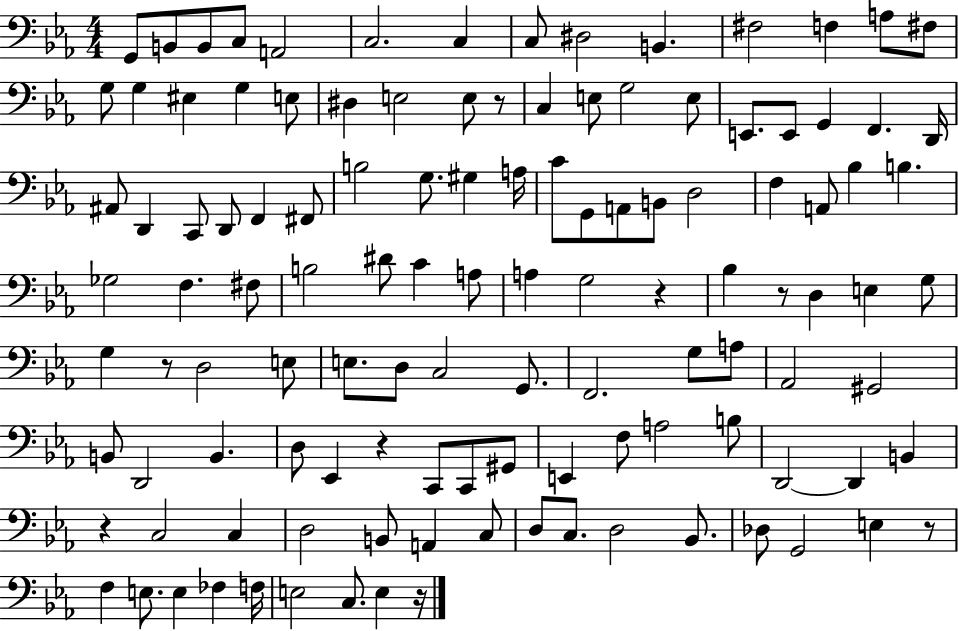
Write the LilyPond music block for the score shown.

{
  \clef bass
  \numericTimeSignature
  \time 4/4
  \key ees \major
  g,8 b,8 b,8 c8 a,2 | c2. c4 | c8 dis2 b,4. | fis2 f4 a8 fis8 | \break g8 g4 eis4 g4 e8 | dis4 e2 e8 r8 | c4 e8 g2 e8 | e,8. e,8 g,4 f,4. d,16 | \break ais,8 d,4 c,8 d,8 f,4 fis,8 | b2 g8. gis4 a16 | c'8 g,8 a,8 b,8 d2 | f4 a,8 bes4 b4. | \break ges2 f4. fis8 | b2 dis'8 c'4 a8 | a4 g2 r4 | bes4 r8 d4 e4 g8 | \break g4 r8 d2 e8 | e8. d8 c2 g,8. | f,2. g8 a8 | aes,2 gis,2 | \break b,8 d,2 b,4. | d8 ees,4 r4 c,8 c,8 gis,8 | e,4 f8 a2 b8 | d,2~ d,4 b,4 | \break r4 c2 c4 | d2 b,8 a,4 c8 | d8 c8. d2 bes,8. | des8 g,2 e4 r8 | \break f4 e8. e4 fes4 f16 | e2 c8. e4 r16 | \bar "|."
}